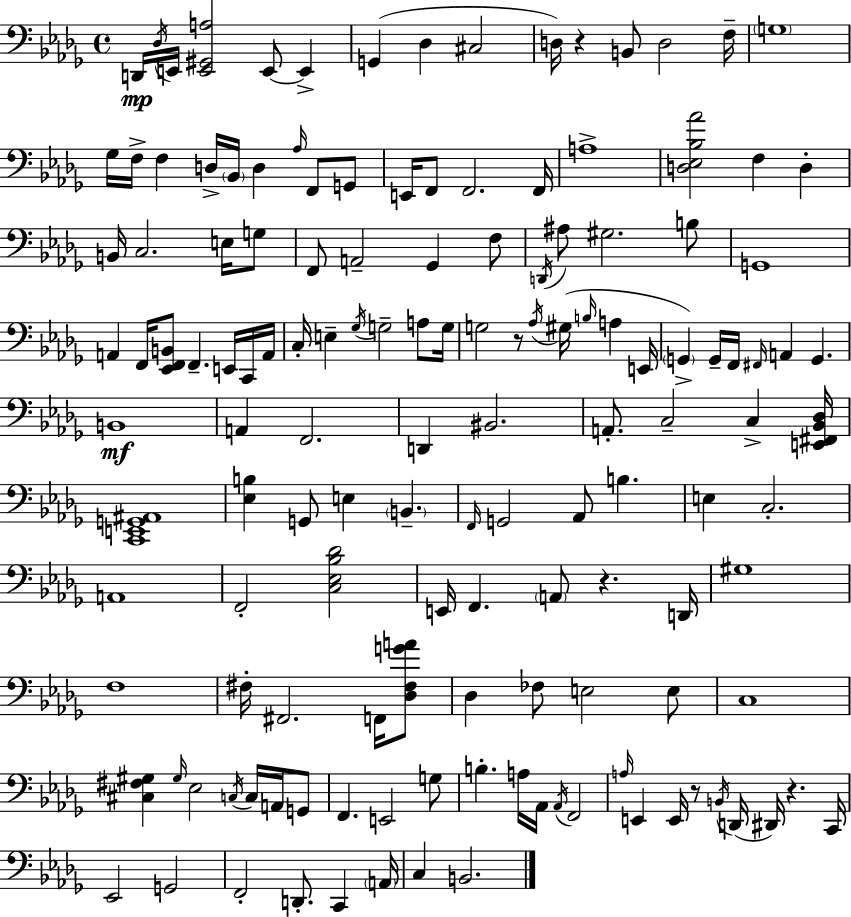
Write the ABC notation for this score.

X:1
T:
M:C
L:1/8
K:Bbm clef=bass
!mp!=D,,/2 {/_D,/2} =E,,/2 [=E,,^G,,=A,]4 =E,,- !accent!=E,,2 | (=G,,2 D,2 ^C,4 | =D,/2) z2 =B,, =D,4 !tenuto!F,/2 | =G,8 |
G,/2 !accent!F,/2 F,2 !accent!=D,/2 B,,/2 =D,2 {A,/2} F,, =G,, | =E,,/2 F,, F,,6 F,,/2 | !accent!=A,8 | [=D,E,B,A]4 F,2 .=D,2 |
=B,,/2 C,6 =E,/2 =G, | F,, !tenuto!=A,,4 G,,2 F, | {/=D,,/2} ^A, ^G,6 =B, | =G,,8 |
=A,,2 F,,/2 [E,,F,,=B,,] !tenuto!F,,3 =E,,/2 C,,/2 =A,,/2 | .C,/2 !tenuto!=E,2 {/G,/2} !tenuto!=G,4 =A, =G,/2 | =G,4 z {/A,/2} (^G,/2 {=B,/2} =A,2 =E,,/2 | !accent!=G,,2) !tenuto!=G,,/2 F,,/2 {^F,,/2} =A,,2 =G,,3 |
!mf!=B,,8 | =A,,2 F,,6 | =D,,2 ^B,,6 | .=A,,3/2 !tenuto!C,4 !accent!C,2 [=E,,^F,,B,,D,]/2 |
[C,,=E,,=G,,^A,,]8 | [E,=B,]2 =G,, =E,2 !tenuto!=B,,3 | {F,,/2} =G,,4 A,, =B,3 | =E,2 .C,6 |
=A,,8 | .F,,4 [C,E,B,D]4 | =E,,/2 F,,3 =A,, z3 =D,,/2 | ^G,8 |
F,8 | .^F,/2 ^F,,6 =F,,/2 [D,^F,=G=A] | D,2 _F, =E,4 =E, | C,8 |
[^C,^F,^G,]2 {^G,/2} E,4 {/=C,/2} =C,/2 =A,,/2 =G,, | F,,3 =E,,4 =G, | .=B,3 =A,/2 _A,,/2 {/_A,,/2} F,,4 | {=A,/2} =E,,2 =E,,/2 z {/=B,,/2} (=D,,/2 ^D,,/2) z3 C,,/2 |
E,,4 =G,,4 | .F,,4 .=D,,3/2 C,,2 =A,,/2 | C,2 =B,,6 |]